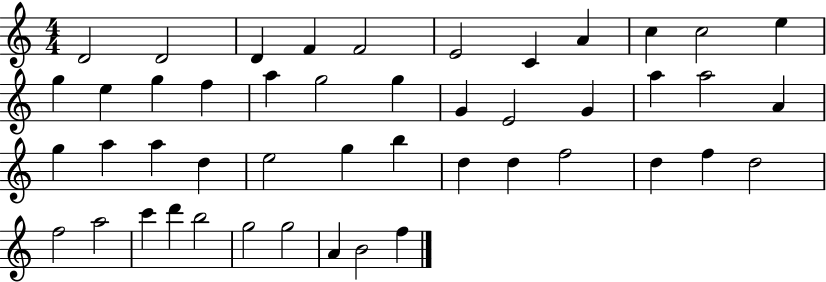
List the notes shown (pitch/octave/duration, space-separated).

D4/h D4/h D4/q F4/q F4/h E4/h C4/q A4/q C5/q C5/h E5/q G5/q E5/q G5/q F5/q A5/q G5/h G5/q G4/q E4/h G4/q A5/q A5/h A4/q G5/q A5/q A5/q D5/q E5/h G5/q B5/q D5/q D5/q F5/h D5/q F5/q D5/h F5/h A5/h C6/q D6/q B5/h G5/h G5/h A4/q B4/h F5/q